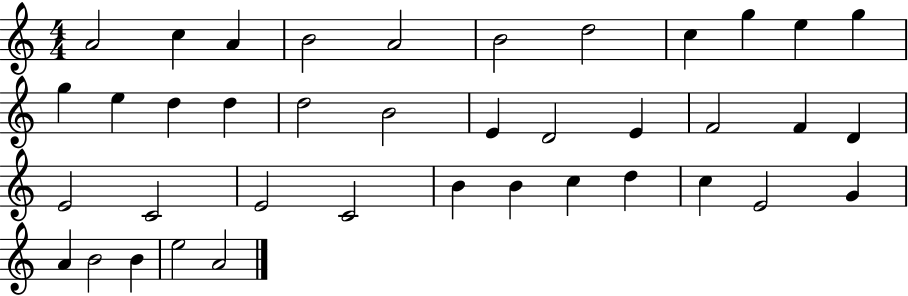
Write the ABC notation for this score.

X:1
T:
M:4/4
L:1/8
K:C
A4 c2 A2 | B4 A4 | B4 d4 | c2 g2 e2 g2 |
g2 e2 d2 d2 | d4 B4 | E2 D4 E2 | F4 F2 D2 |
E4 C4 | E4 C4 | B2 B2 c2 d2 | c2 E4 G2 |
A2 B4 B2 | e4 A4 |]